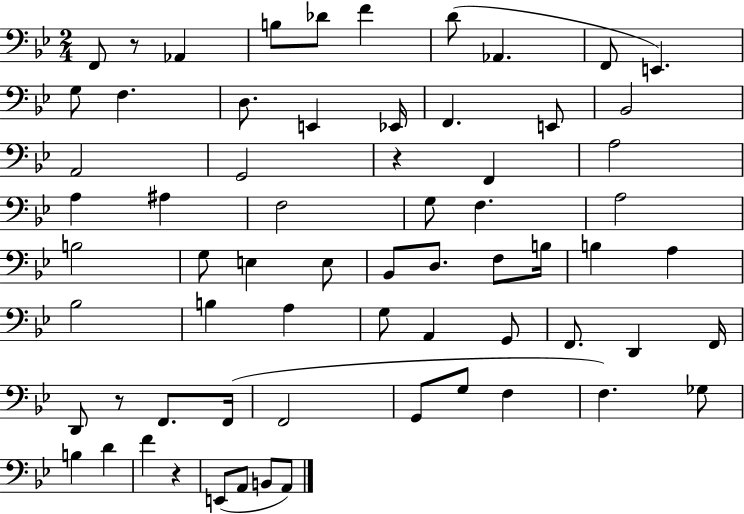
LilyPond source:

{
  \clef bass
  \numericTimeSignature
  \time 2/4
  \key bes \major
  f,8 r8 aes,4 | b8 des'8 f'4 | d'8( aes,4. | f,8 e,4.) | \break g8 f4. | d8. e,4 ees,16 | f,4. e,8 | bes,2 | \break a,2 | g,2 | r4 f,4 | a2 | \break a4 ais4 | f2 | g8 f4. | a2 | \break b2 | g8 e4 e8 | bes,8 d8. f8 b16 | b4 a4 | \break bes2 | b4 a4 | g8 a,4 g,8 | f,8. d,4 f,16 | \break d,8 r8 f,8. f,16( | f,2 | g,8 g8 f4 | f4.) ges8 | \break b4 d'4 | f'4 r4 | e,8( a,8 b,8 a,8) | \bar "|."
}